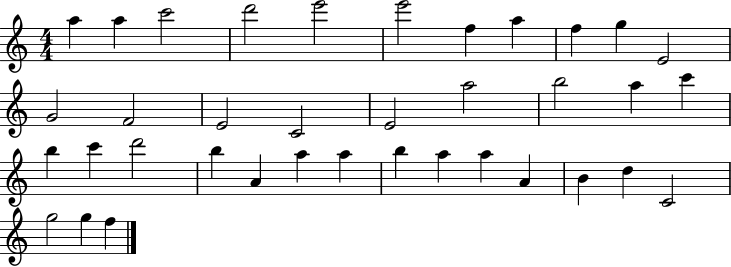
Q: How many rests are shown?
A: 0